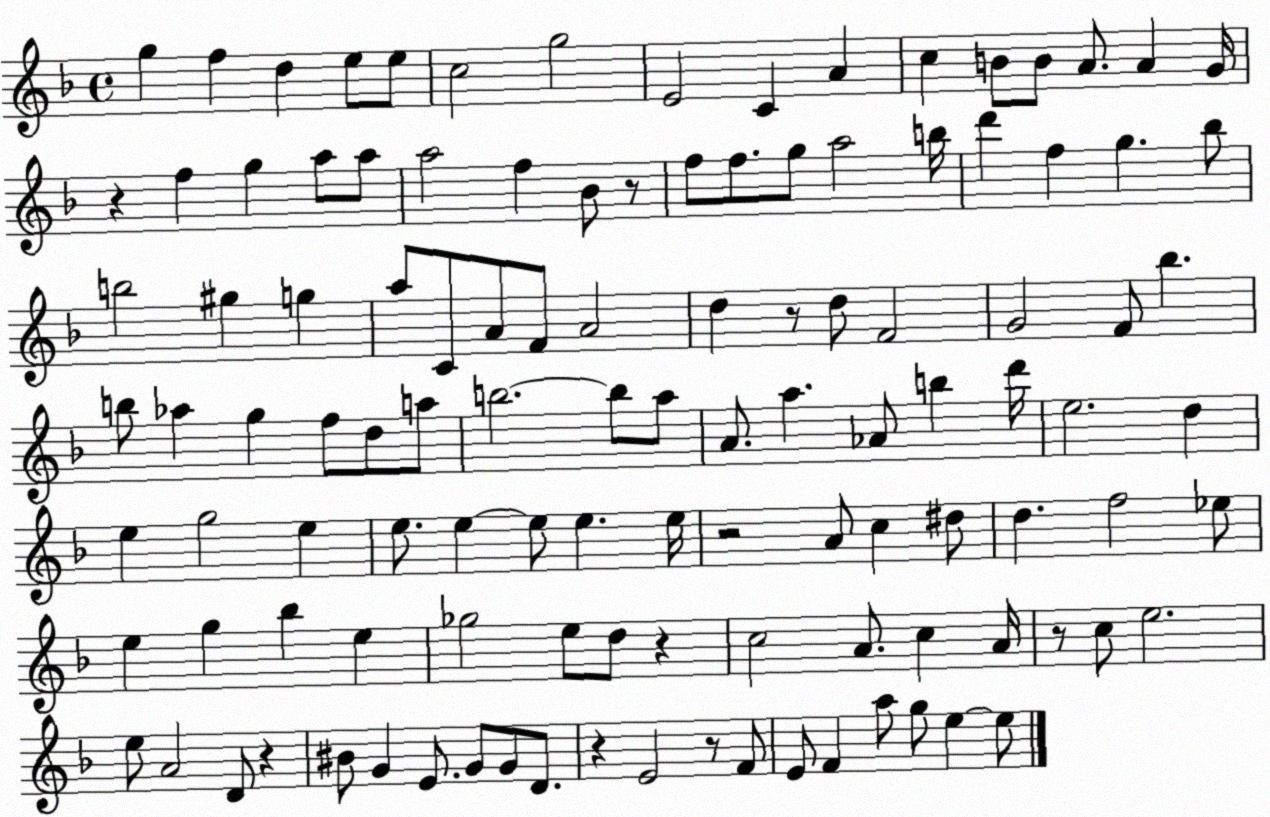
X:1
T:
M:C
L:1/8
K:F
g2 f2 d2 e e | c4 g4 | E4 C2 A2 | c2 =B =B A3/2 A2 G/2 |
z2 f2 g2 a a | a4 f2 B z | f f3/2 g a4 =b/2 | d'2 f2 g3 b |
=b4 ^g2 =g2 | a C A F A4 | d2 z d F4 | G4 F b3 |
=b _a2 g2 f d =a | =b6- =b a | A3/2 a3 _A =b2 d'/2 | e6 d2 |
e2 g4 e2 | e3/2 e2- e e3 e/2 | z4 A c2 ^d | d3 f4 _e |
e2 g2 b2 e2 | _g4 e d z2 | c4 A3/2 c2 A/2 | z c e6 |
e A4 D z2 | ^B G2 E3/2 G G D3/2 | z2 E4 z F | E F2 a g e2- e |]